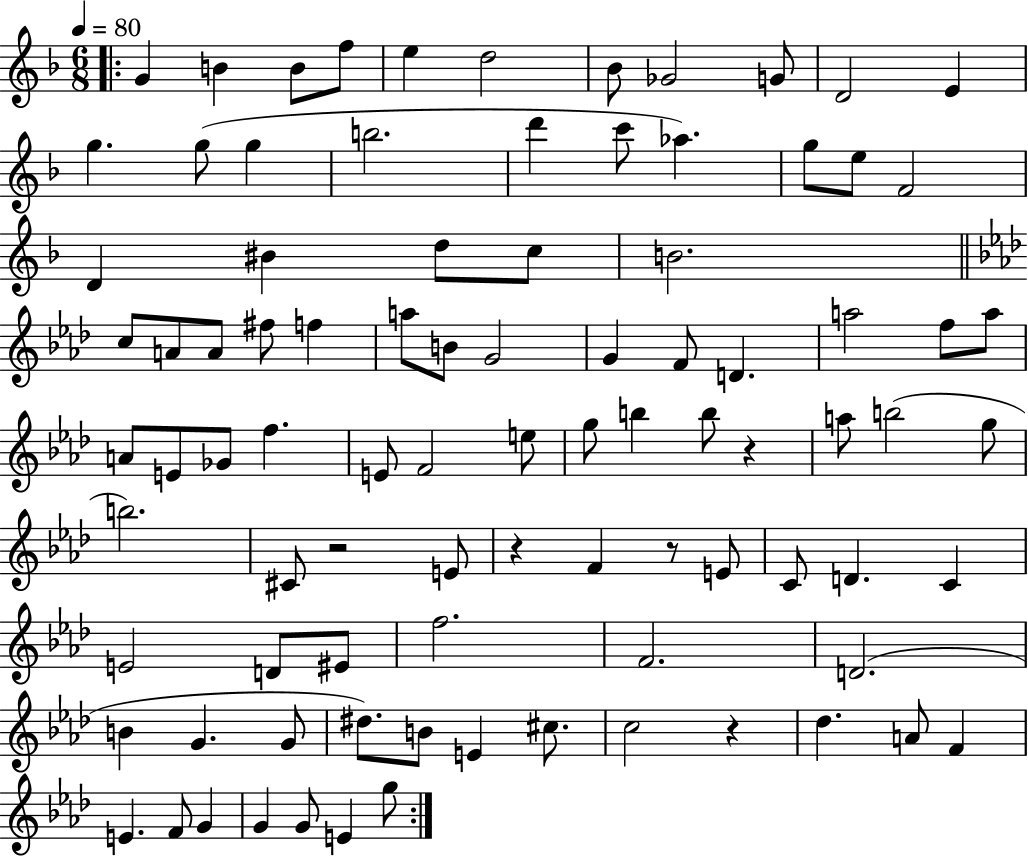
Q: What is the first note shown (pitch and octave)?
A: G4